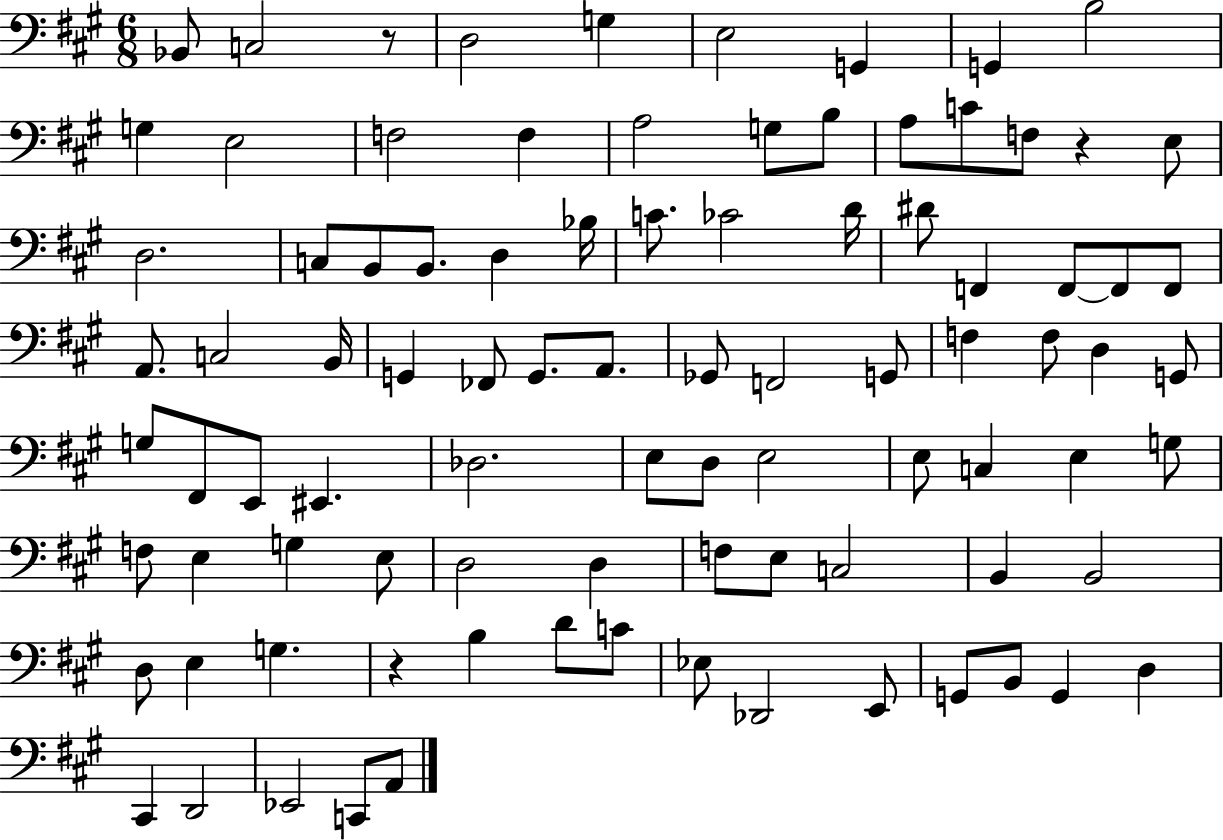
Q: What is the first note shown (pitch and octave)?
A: Bb2